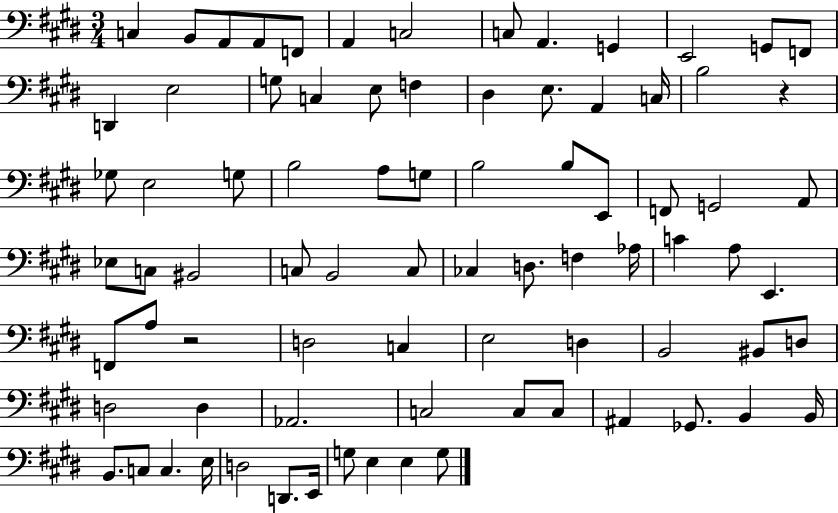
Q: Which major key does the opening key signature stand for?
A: E major